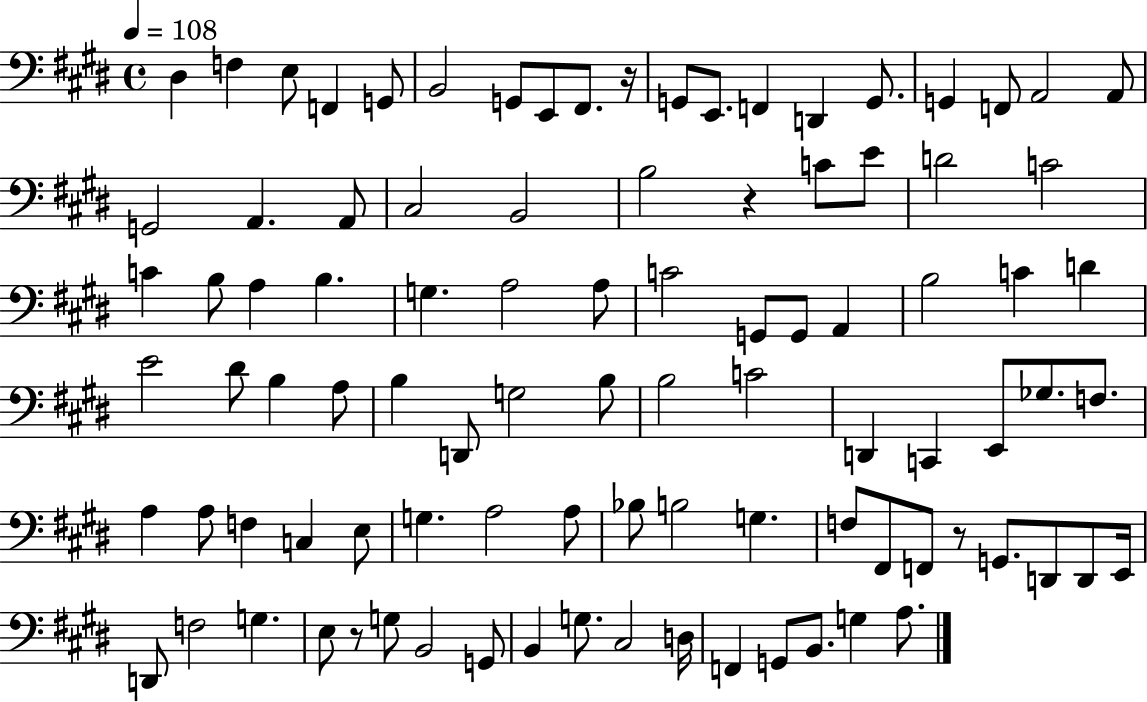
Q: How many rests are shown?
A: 4